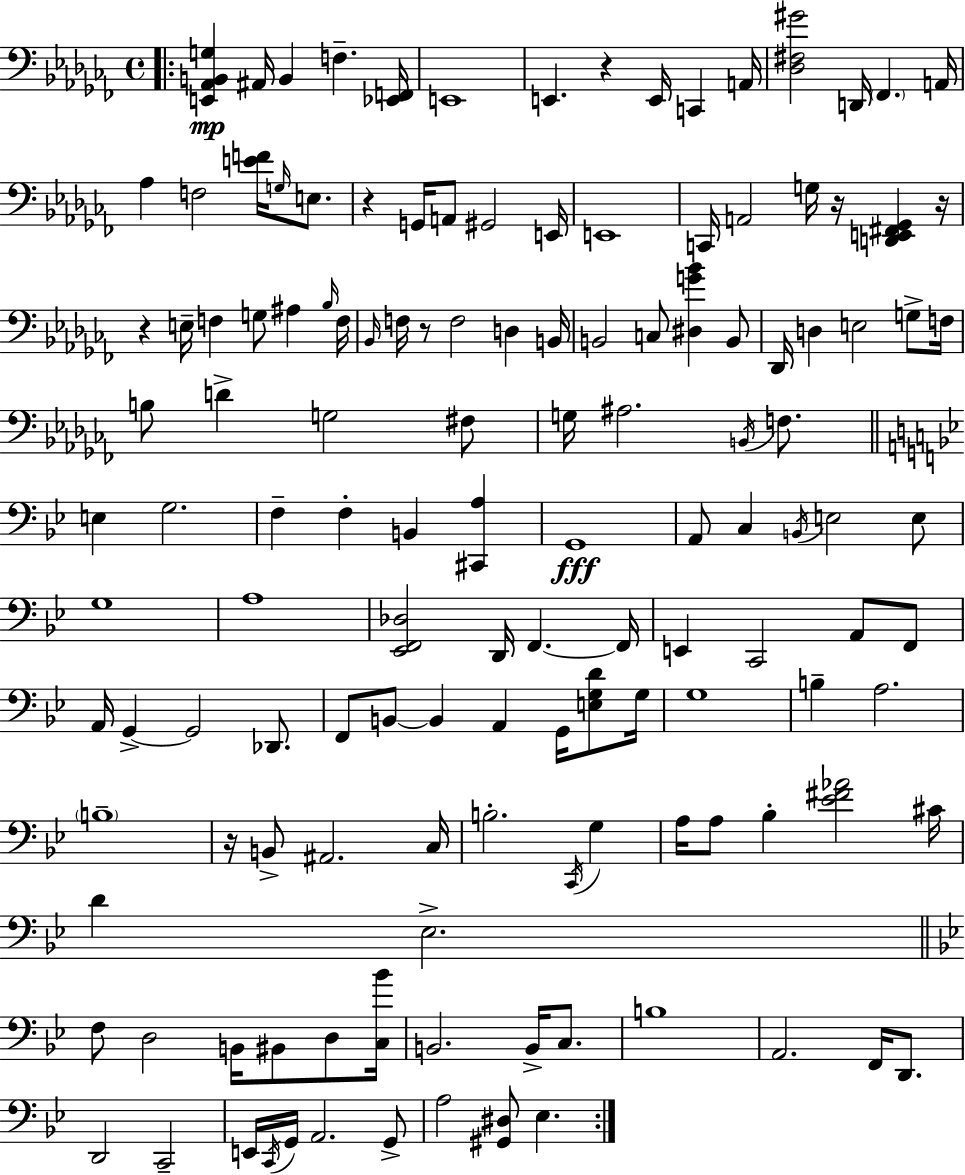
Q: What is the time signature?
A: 4/4